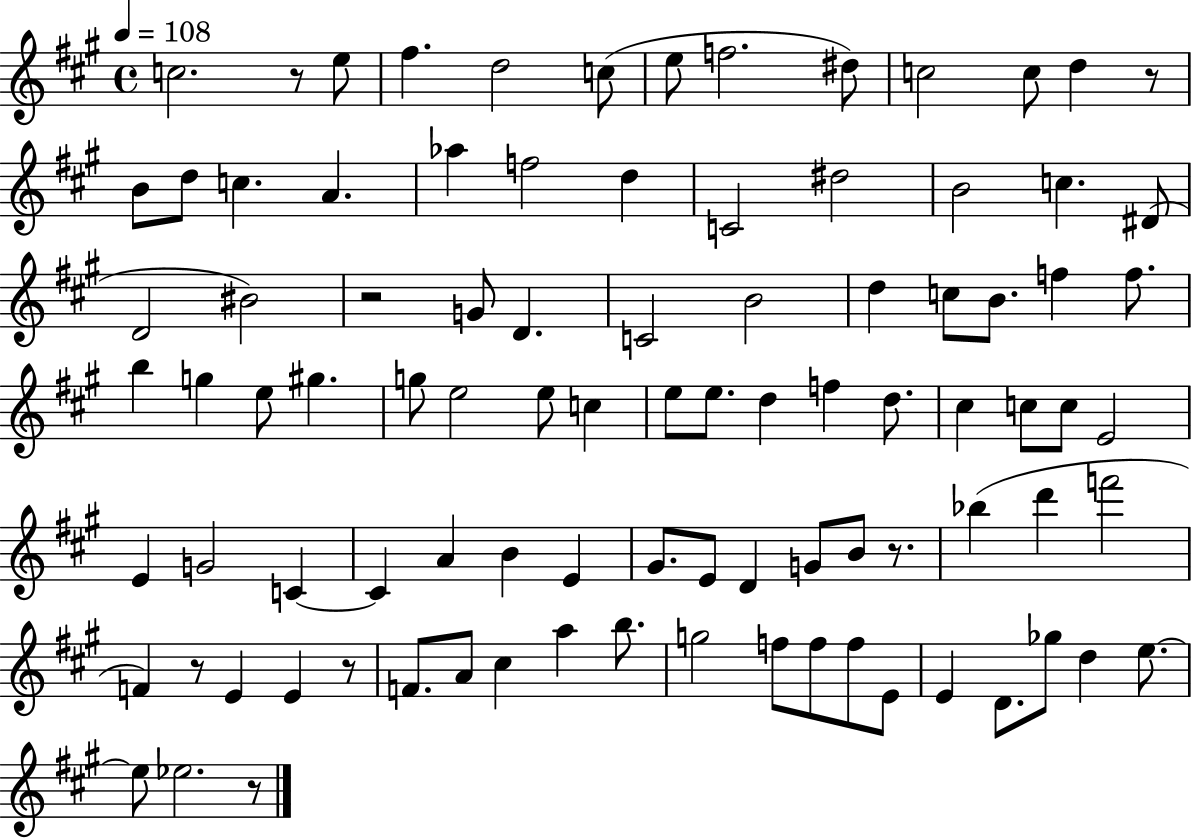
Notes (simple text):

C5/h. R/e E5/e F#5/q. D5/h C5/e E5/e F5/h. D#5/e C5/h C5/e D5/q R/e B4/e D5/e C5/q. A4/q. Ab5/q F5/h D5/q C4/h D#5/h B4/h C5/q. D#4/e D4/h B#4/h R/h G4/e D4/q. C4/h B4/h D5/q C5/e B4/e. F5/q F5/e. B5/q G5/q E5/e G#5/q. G5/e E5/h E5/e C5/q E5/e E5/e. D5/q F5/q D5/e. C#5/q C5/e C5/e E4/h E4/q G4/h C4/q C4/q A4/q B4/q E4/q G#4/e. E4/e D4/q G4/e B4/e R/e. Bb5/q D6/q F6/h F4/q R/e E4/q E4/q R/e F4/e. A4/e C#5/q A5/q B5/e. G5/h F5/e F5/e F5/e E4/e E4/q D4/e. Gb5/e D5/q E5/e. E5/e Eb5/h. R/e